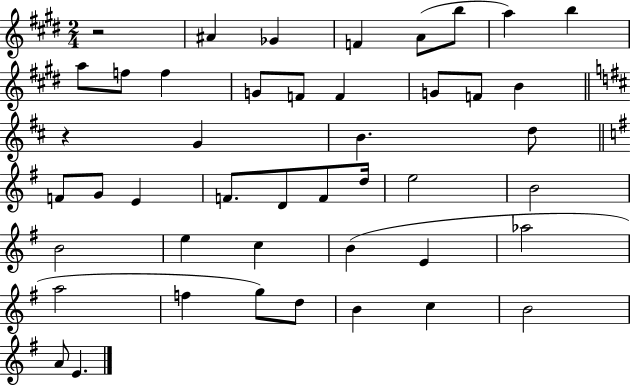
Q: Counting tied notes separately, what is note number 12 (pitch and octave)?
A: F4